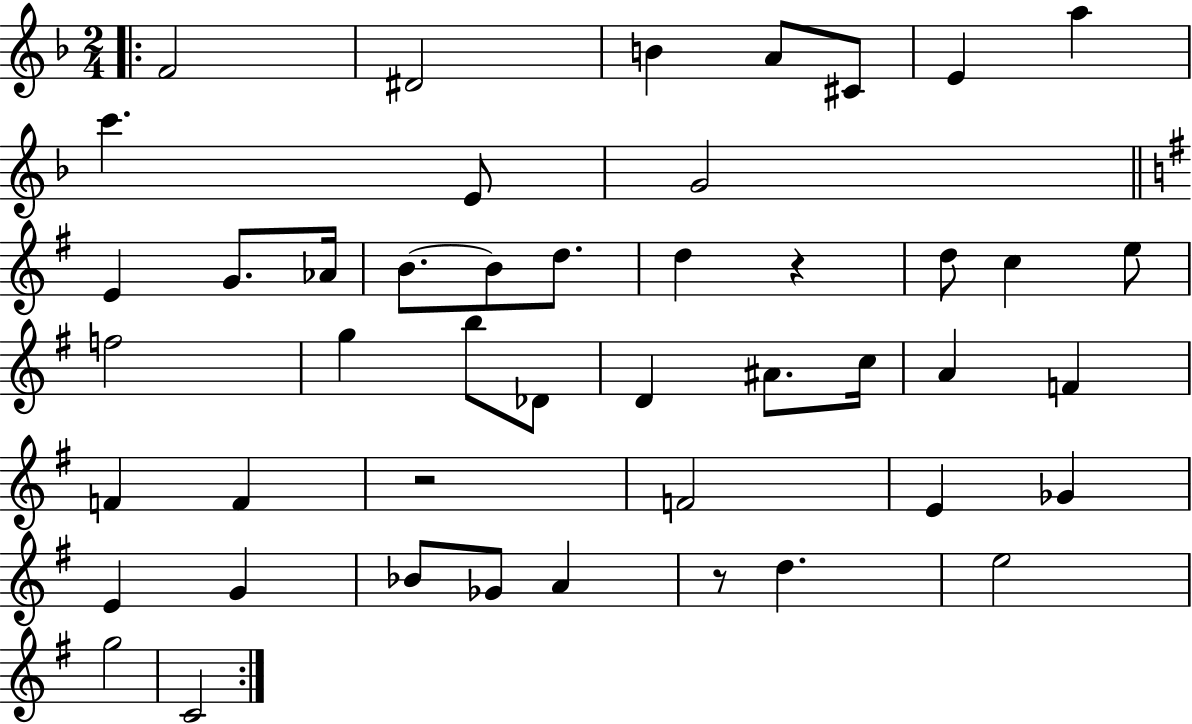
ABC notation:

X:1
T:
M:2/4
L:1/8
K:F
|: F4 | ^D4 | =B2 A ^C | E2 a2 |
c'3 E | G4 ||
K:G
E2 G3/2 _A/2 | B3/2- B d3/2 | d2 z2 | d c2 e |
=f4 | g2 b _D | D2 ^A3/2 c/2 | A2 =F2 |
=F2 =F2 | z4 | =F4 | E2 _G2 |
E2 G2 | _B _G A2 | z d3 | e4 |
g4 | C4 :|